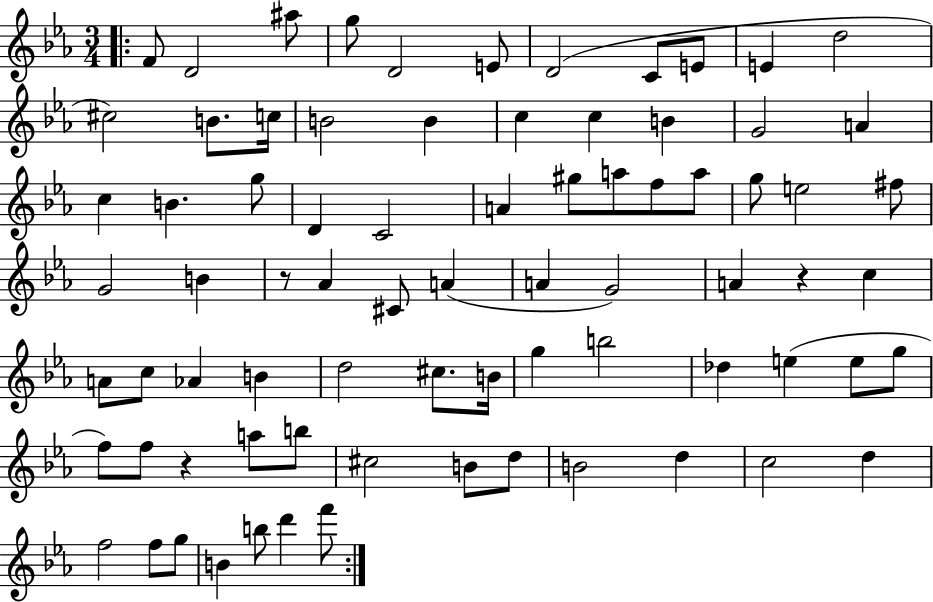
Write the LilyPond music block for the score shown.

{
  \clef treble
  \numericTimeSignature
  \time 3/4
  \key ees \major
  \repeat volta 2 { \bar ".|:" f'8 d'2 ais''8 | g''8 d'2 e'8 | d'2( c'8 e'8 | e'4 d''2 | \break cis''2) b'8. c''16 | b'2 b'4 | c''4 c''4 b'4 | g'2 a'4 | \break c''4 b'4. g''8 | d'4 c'2 | a'4 gis''8 a''8 f''8 a''8 | g''8 e''2 fis''8 | \break g'2 b'4 | r8 aes'4 cis'8 a'4( | a'4 g'2) | a'4 r4 c''4 | \break a'8 c''8 aes'4 b'4 | d''2 cis''8. b'16 | g''4 b''2 | des''4 e''4( e''8 g''8 | \break f''8) f''8 r4 a''8 b''8 | cis''2 b'8 d''8 | b'2 d''4 | c''2 d''4 | \break f''2 f''8 g''8 | b'4 b''8 d'''4 f'''8 | }
}